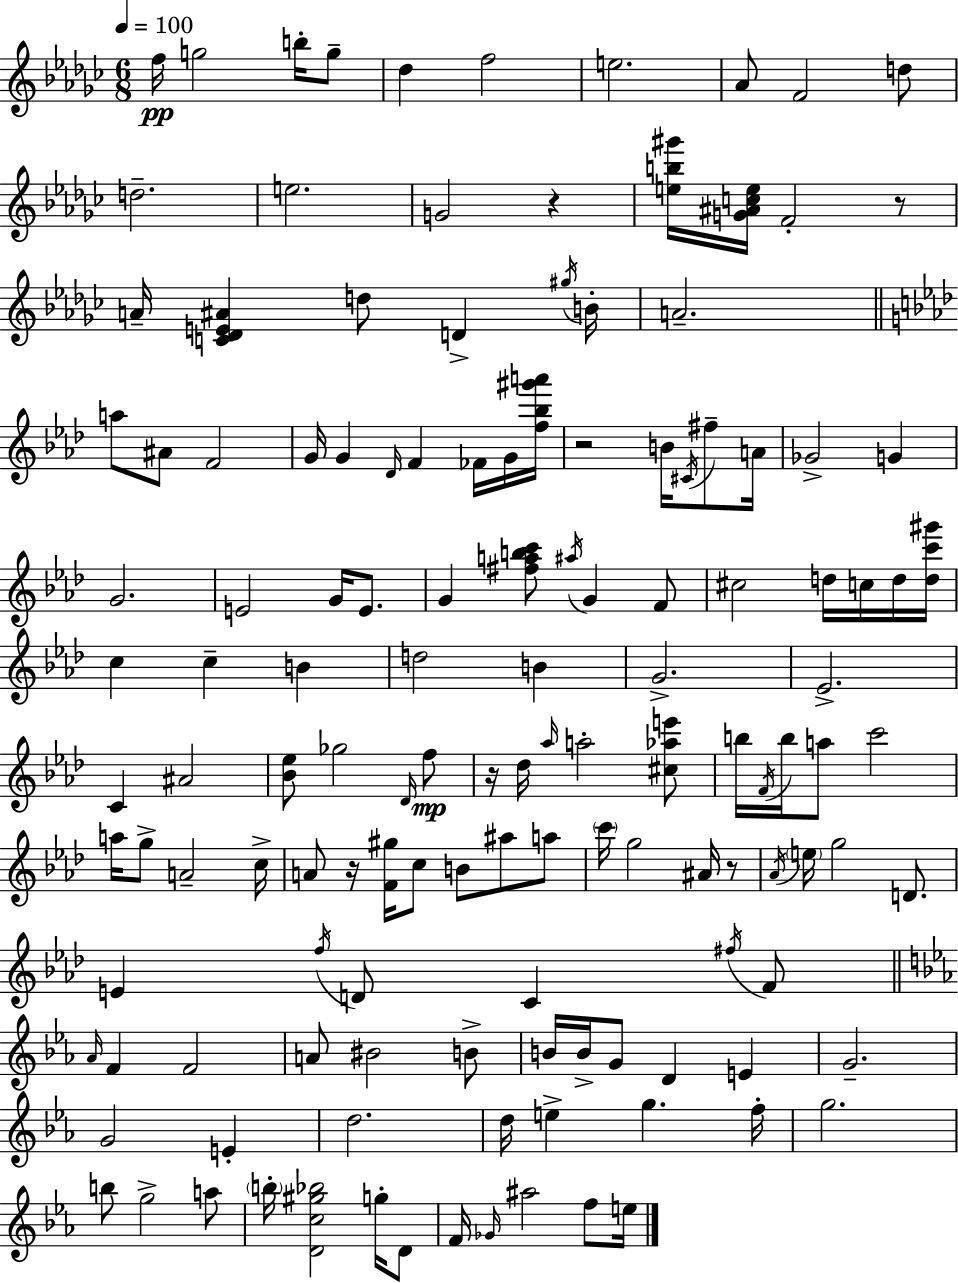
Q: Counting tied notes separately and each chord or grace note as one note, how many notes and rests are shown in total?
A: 136